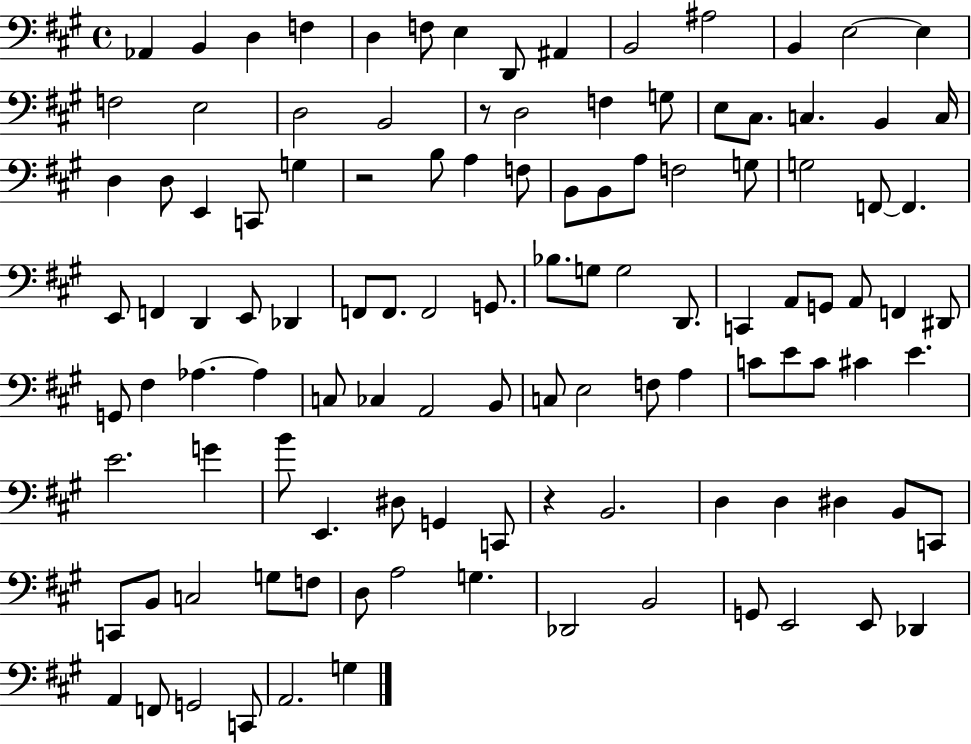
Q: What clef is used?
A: bass